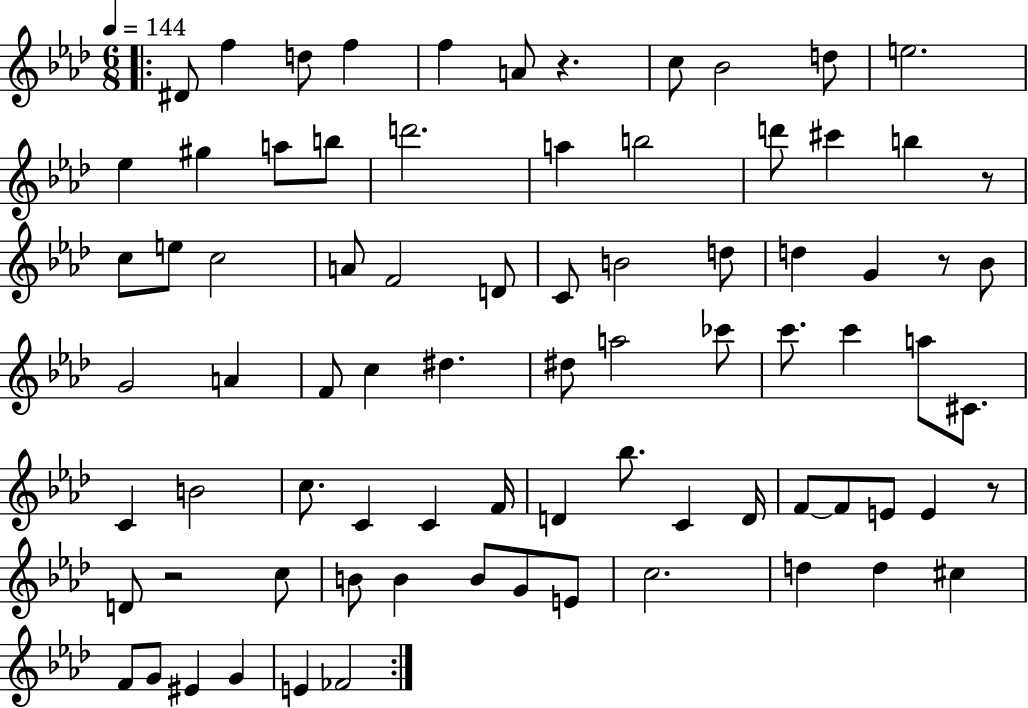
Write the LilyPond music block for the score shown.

{
  \clef treble
  \numericTimeSignature
  \time 6/8
  \key aes \major
  \tempo 4 = 144
  \repeat volta 2 { \bar ".|:" dis'8 f''4 d''8 f''4 | f''4 a'8 r4. | c''8 bes'2 d''8 | e''2. | \break ees''4 gis''4 a''8 b''8 | d'''2. | a''4 b''2 | d'''8 cis'''4 b''4 r8 | \break c''8 e''8 c''2 | a'8 f'2 d'8 | c'8 b'2 d''8 | d''4 g'4 r8 bes'8 | \break g'2 a'4 | f'8 c''4 dis''4. | dis''8 a''2 ces'''8 | c'''8. c'''4 a''8 cis'8. | \break c'4 b'2 | c''8. c'4 c'4 f'16 | d'4 bes''8. c'4 d'16 | f'8~ f'8 e'8 e'4 r8 | \break d'8 r2 c''8 | b'8 b'4 b'8 g'8 e'8 | c''2. | d''4 d''4 cis''4 | \break f'8 g'8 eis'4 g'4 | e'4 fes'2 | }
}